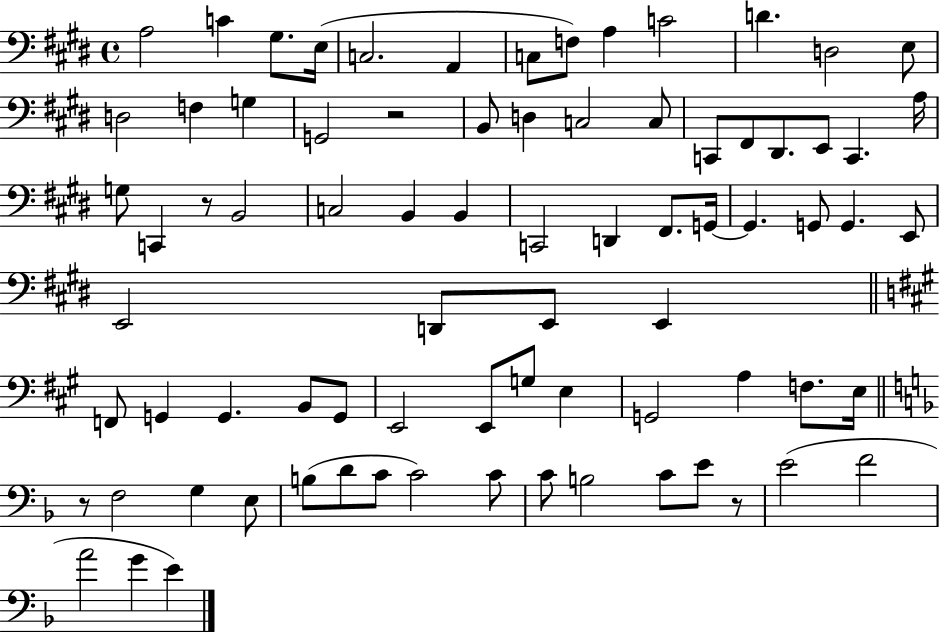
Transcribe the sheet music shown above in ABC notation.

X:1
T:
M:C
L:1/8
K:E clef=bass
A,4 =C2 G,3/2 (E,/2 | =C,6 A,,2 | =C, =F,) A,2 =C4 | =D3 =D,4 E, |
=D,4 =F,2 =G,2 | =G,,4 z4 | B,, =D,2 =C,4 =C, | =C,, F,, D,,3/2 E,, =C,,3 A,/2 |
=G, =C,,2 z B,,4 | =C,4 B,,2 B,,2 | =C,,4 =D,,2 F,,3/2 =G,,/2- | =G,,3 =G,, =G,,3 E,, |
E,,4 =D,, E,, E,,2 ||
K:A clef=bass
=F,, =G,,2 =G,,3 B,, =G,, | E,,4 E,, =G, E,2 | =G,,4 A,2 =F,3/2 E,/2 ||
K:F clef=bass
z F,4 G,2 E, | (=B, D C C4) C | C =B,4 C E z | (E4 F4 |
A4 G2 E2) |]